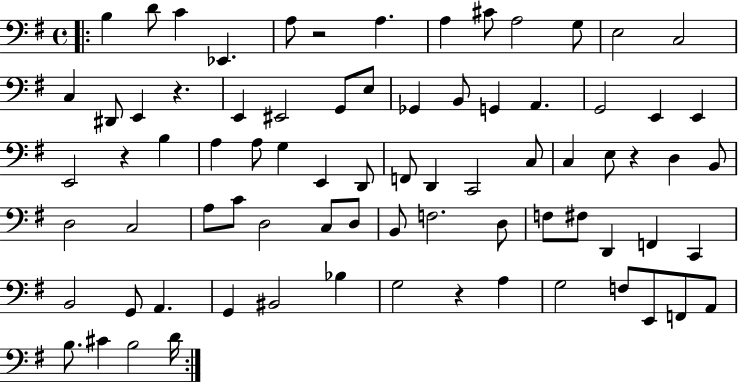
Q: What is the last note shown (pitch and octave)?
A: D4